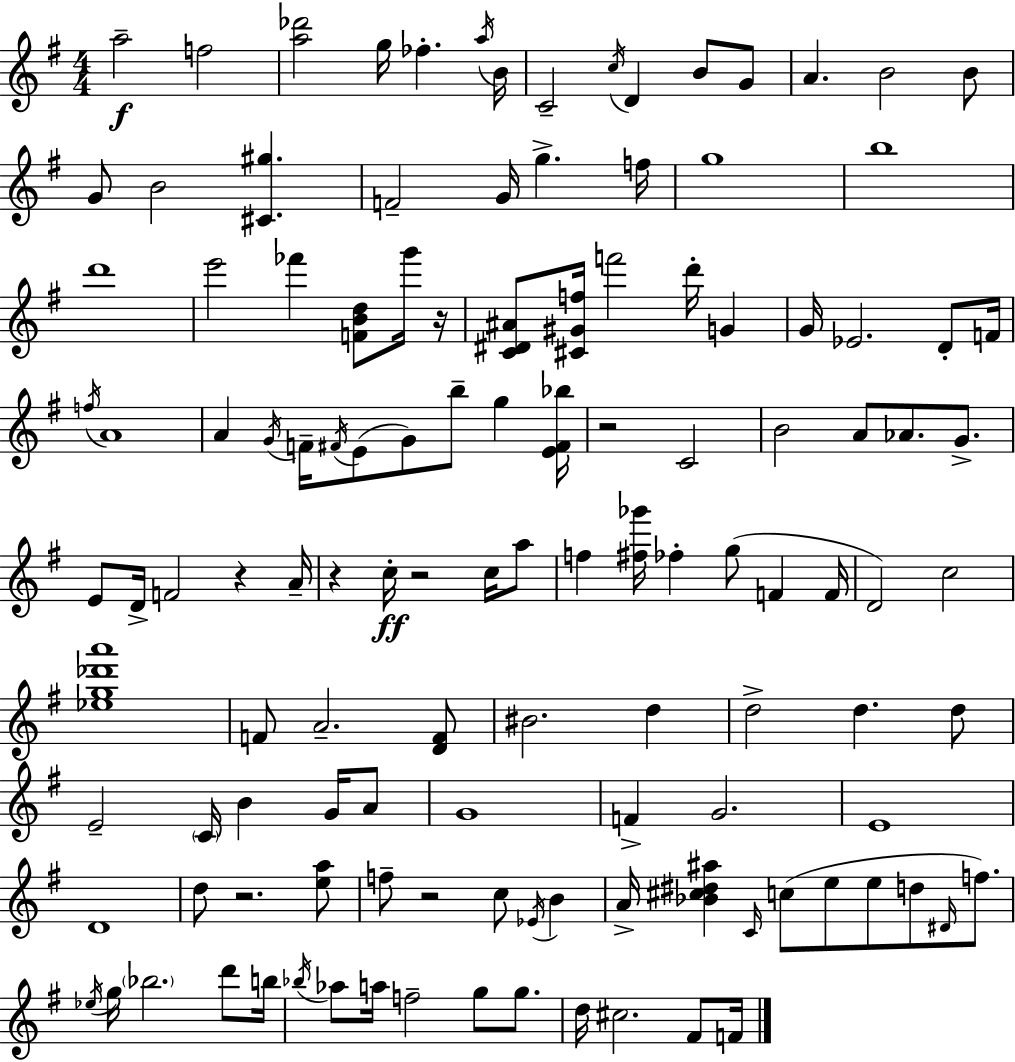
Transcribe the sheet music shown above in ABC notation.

X:1
T:
M:4/4
L:1/8
K:G
!f!!tenuto!a4 =f4 | [a_d']4 g/2 ._f3 {/a/2} B/2 | !tenuto!C4 {/c/2} D2 B G | A3 B4 B |
G B4 [^C^g]3 | !tenuto!=F4 G/2 !accent!g3 =f/2 | g8 | b8 |
d'8 | e'4 _f'2 [=FBd] g'/2 z/2 | [C^D^A] [^C^G=f]/2 =f'4 .=d'/2 =G2 | G/2 _E6 .D =F/2 |
{/=f/2} A8 | A2 {/G/2} !tenuto!=F/2 {/^F/2} (E G) !tenuto!b g2 [E^F_b]/2 | z4 C4 | B4 A _A3/2 !accent!G3/2 |
E !accent!D/2 =F4 z2 !tenuto!A/2 | z2 !ff!.c/2 z4 c/2 a | =f2 [^f_g']/2 ._f2 (=g =F2 =F/2 | D4) c4 |
[_eg_d'a']8 | =F !tenuto!A6 [D=F] | ^B6 d2 | !accent!d4 d3 d |
!tenuto!E4 C/2 B2 G/2 A | G8 | !accent!=F2 G6 | E8 |
D8 | d z6 [ea] | !tenuto!=f z4 c {/_E/2} B2 | !accent!A/2 [_B^c^d^a]2 {=C/2} (=c e e =d {^D/2} =f3/2) |
{/_e/2} g/2 _b6 d' =b/2 | {/_b/2} _a =a/2 !tenuto!=f4 g g3/2 | d/2 ^c6 F =F/2 |]